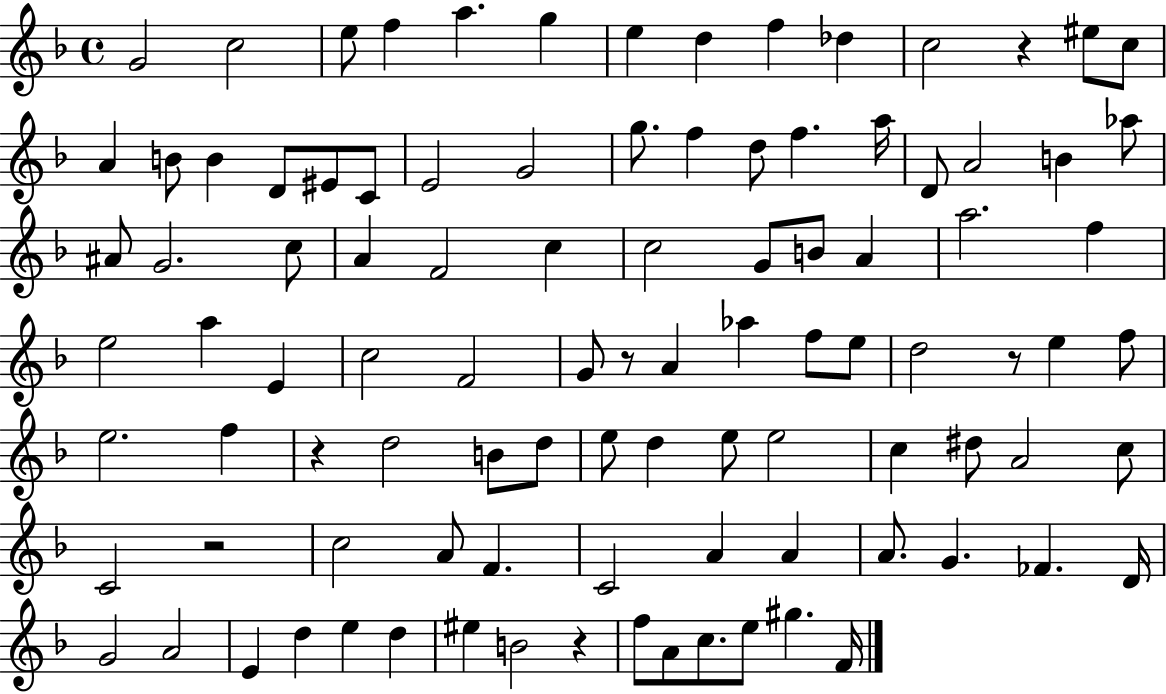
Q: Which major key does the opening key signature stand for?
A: F major